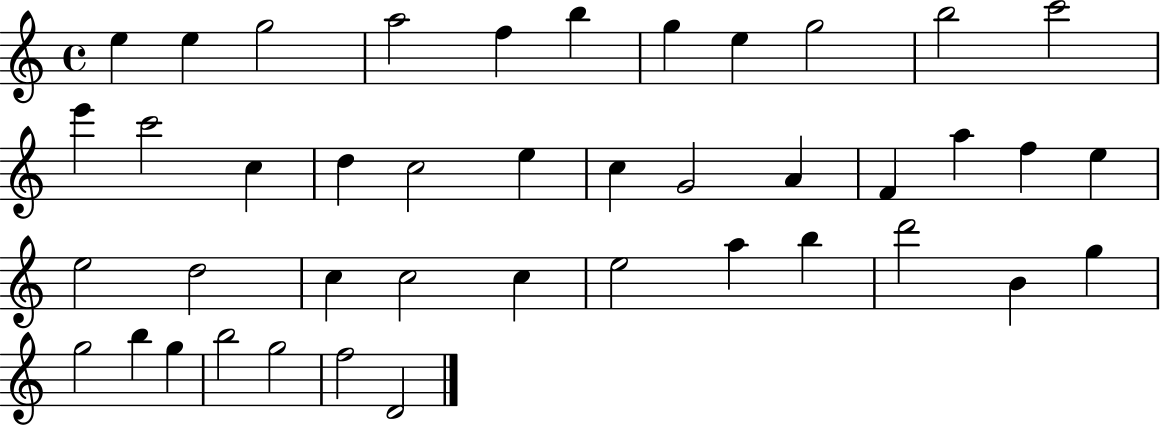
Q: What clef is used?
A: treble